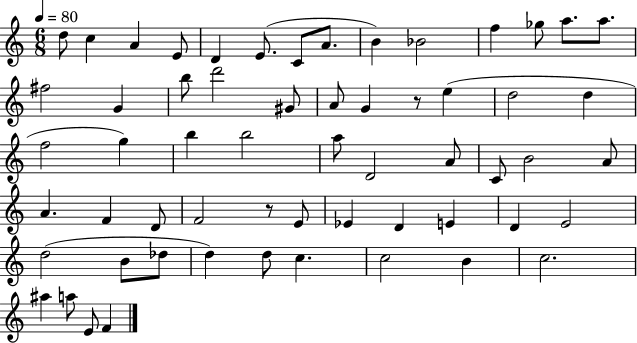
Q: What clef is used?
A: treble